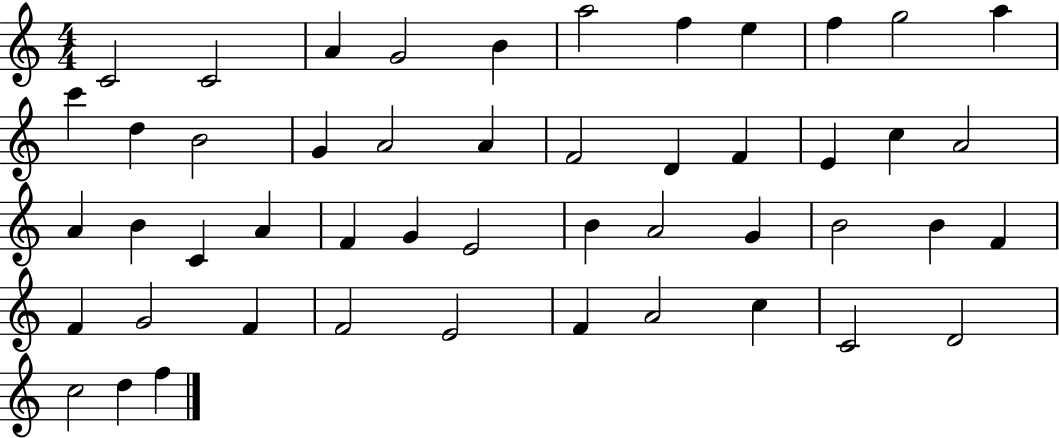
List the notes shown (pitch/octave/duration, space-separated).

C4/h C4/h A4/q G4/h B4/q A5/h F5/q E5/q F5/q G5/h A5/q C6/q D5/q B4/h G4/q A4/h A4/q F4/h D4/q F4/q E4/q C5/q A4/h A4/q B4/q C4/q A4/q F4/q G4/q E4/h B4/q A4/h G4/q B4/h B4/q F4/q F4/q G4/h F4/q F4/h E4/h F4/q A4/h C5/q C4/h D4/h C5/h D5/q F5/q